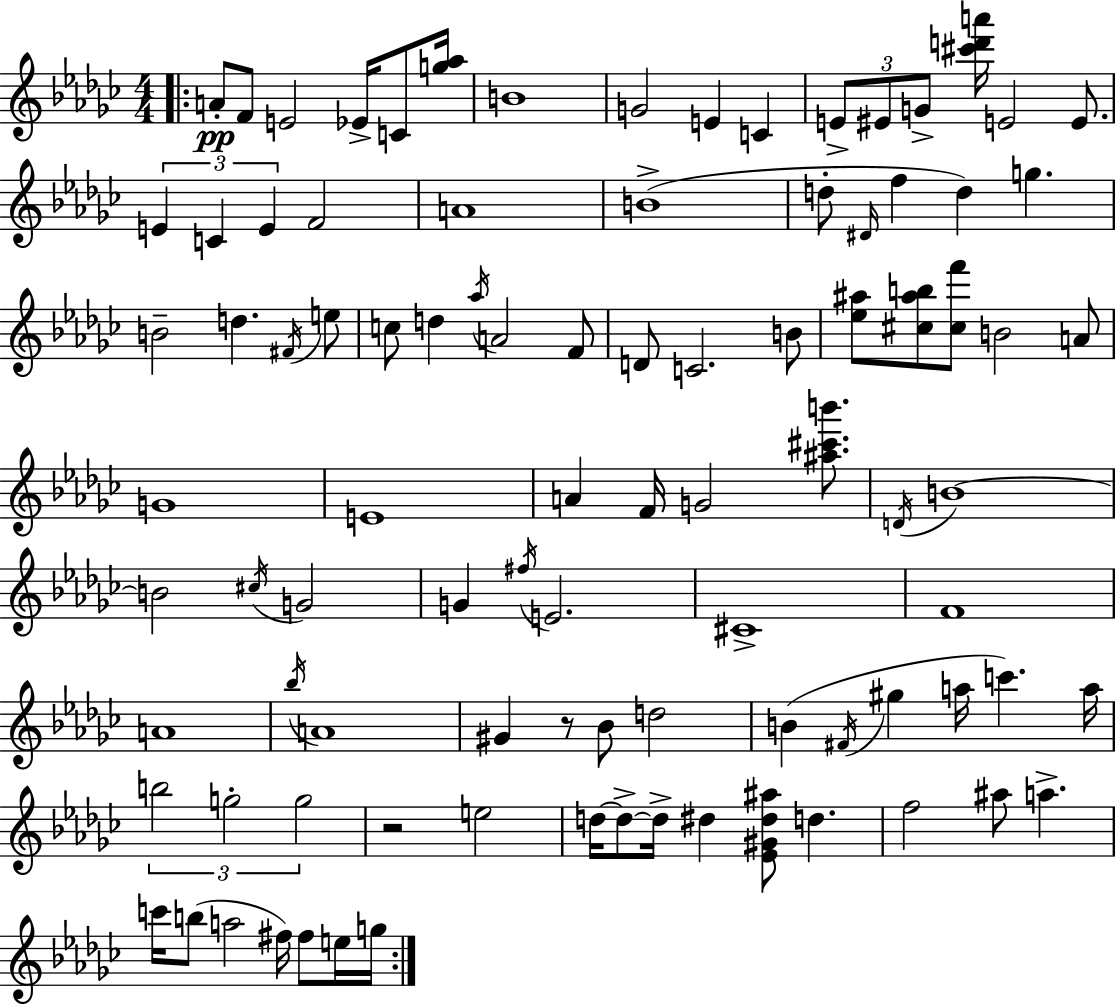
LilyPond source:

{
  \clef treble
  \numericTimeSignature
  \time 4/4
  \key ees \minor
  \repeat volta 2 { \bar ".|:" a'8-.\pp f'8 e'2 ees'16-> c'8 <g'' aes''>16 | b'1 | g'2 e'4 c'4 | \tuplet 3/2 { e'8-> eis'8 g'8-> } <cis''' d''' a'''>16 e'2 e'8. | \break \tuplet 3/2 { e'4 c'4 e'4 } f'2 | a'1 | b'1->( | d''8-. \grace { dis'16 } f''4 d''4) g''4. | \break b'2-- d''4. \acciaccatura { fis'16 } e''8 | c''8 d''4 \acciaccatura { aes''16 } a'2 f'8 | d'8 c'2. b'8 | <ees'' ais''>8 <cis'' ais'' b''>8 <cis'' f'''>8 b'2 a'8 | \break g'1 | e'1 | a'4 f'16 g'2 <ais'' cis''' b'''>8. | \acciaccatura { d'16 } b'1~ | \break b'2 \acciaccatura { cis''16 } g'2 | g'4 \acciaccatura { fis''16 } e'2. | cis'1-> | f'1 | \break a'1 | \acciaccatura { bes''16 } a'1 | gis'4 r8 bes'8 d''2 | b'4( \acciaccatura { fis'16 } gis''4 a''16 c'''4.) a''16 | \break \tuplet 3/2 { b''2 g''2-. g''2 } | r2 e''2 | d''16~ d''8->~ d''16-> dis''4 <ees' gis' dis'' ais''>8 d''4. | f''2 ais''8 a''4.-> | \break c'''16 b''8( a''2 fis''16) fis''8 e''16 g''16 | }
}